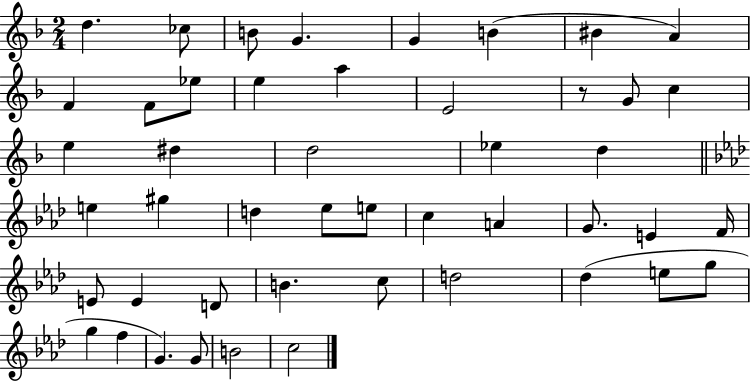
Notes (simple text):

D5/q. Cb5/e B4/e G4/q. G4/q B4/q B#4/q A4/q F4/q F4/e Eb5/e E5/q A5/q E4/h R/e G4/e C5/q E5/q D#5/q D5/h Eb5/q D5/q E5/q G#5/q D5/q Eb5/e E5/e C5/q A4/q G4/e. E4/q F4/s E4/e E4/q D4/e B4/q. C5/e D5/h Db5/q E5/e G5/e G5/q F5/q G4/q. G4/e B4/h C5/h